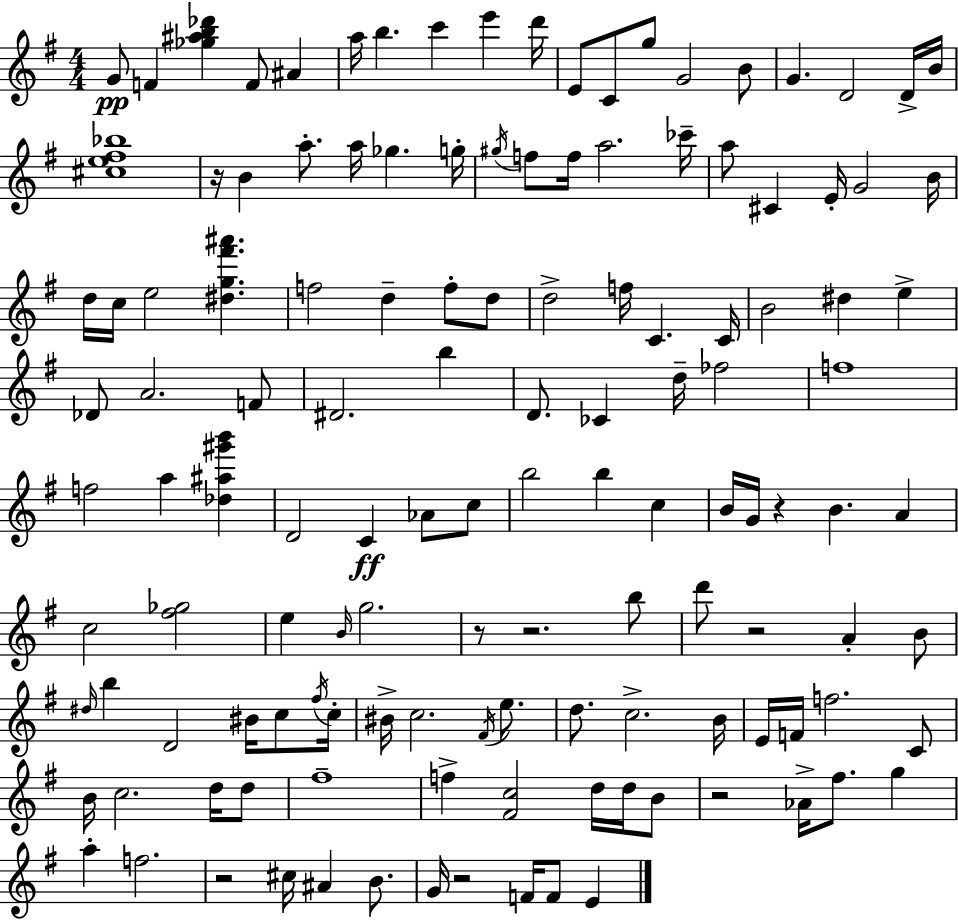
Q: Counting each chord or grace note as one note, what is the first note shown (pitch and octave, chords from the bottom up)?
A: G4